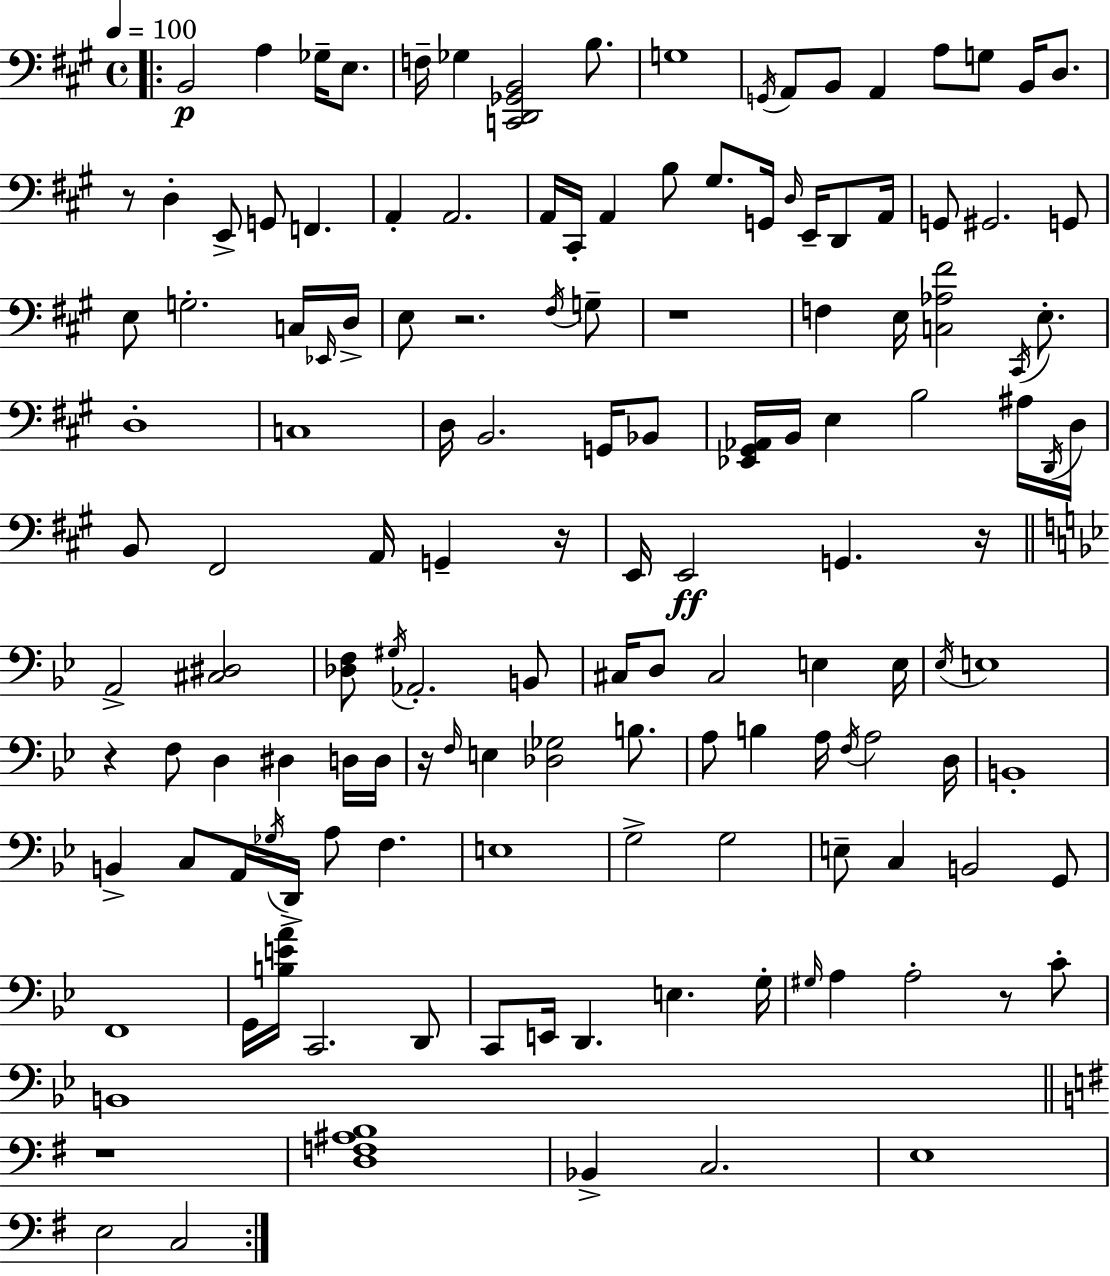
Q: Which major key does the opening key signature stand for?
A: A major